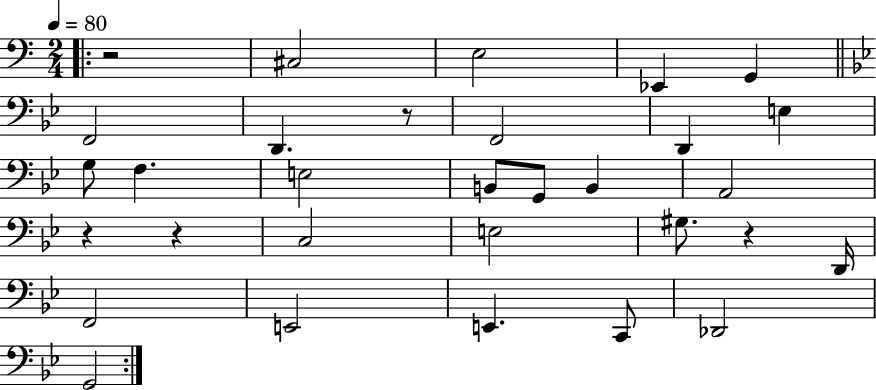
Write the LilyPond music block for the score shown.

{
  \clef bass
  \numericTimeSignature
  \time 2/4
  \key c \major
  \tempo 4 = 80
  \repeat volta 2 { \bar ".|:" r2 | cis2 | e2 | ees,4 g,4 | \break \bar "||" \break \key bes \major f,2 | d,4. r8 | f,2 | d,4 e4 | \break g8 f4. | e2 | b,8 g,8 b,4 | a,2 | \break r4 r4 | c2 | e2 | gis8. r4 d,16 | \break f,2 | e,2 | e,4. c,8 | des,2 | \break g,2 | }
}